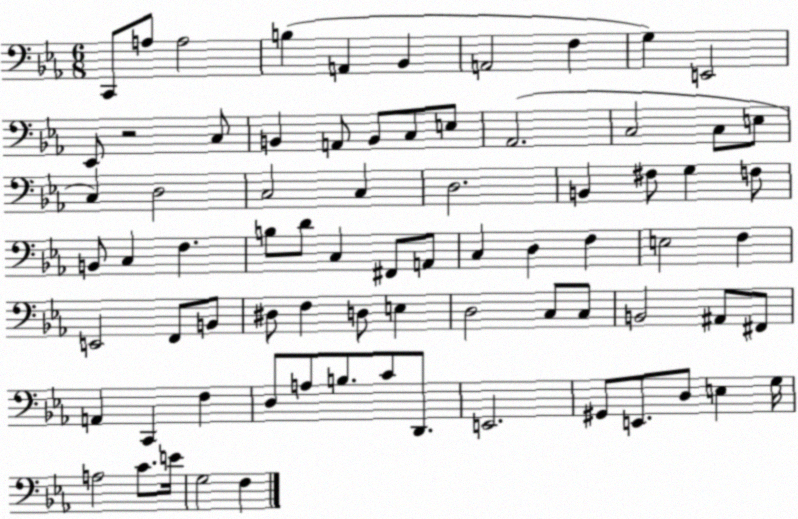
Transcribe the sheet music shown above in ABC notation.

X:1
T:
M:6/8
L:1/8
K:Eb clef=bass
C,, =A, =A,4 | (=B,2 =A,,2 _B,,2 | =A,,4 F,2 | G,2) =E,,4 |
E,, z4 C, | =B,,2 =A,, =B,, C, =E, | (A,,6 | C,4 C, =E, |
C,2) D,4 | C,4 C,2 | D,6 | =B,,2 ^F, G,2 =F, |
=B,, C,2 F,3 | =B, D C,2 ^F,, =A,, | C,2 D,2 F,2 | =E,4 F,2 |
=E,,4 F,, =B,, | ^D, F,2 =D, =E,2 | D,4 C, C, | =B,,4 ^A,, ^F,, |
=A,,2 C,,2 F,2 | D, =A, =B,3/2 C D,,3/2 | =E,,6 | ^G,, =E,,3/2 D, =E,2 =G,/2 |
=A,4 C3/2 =E/2 | G,4 F,2 |]